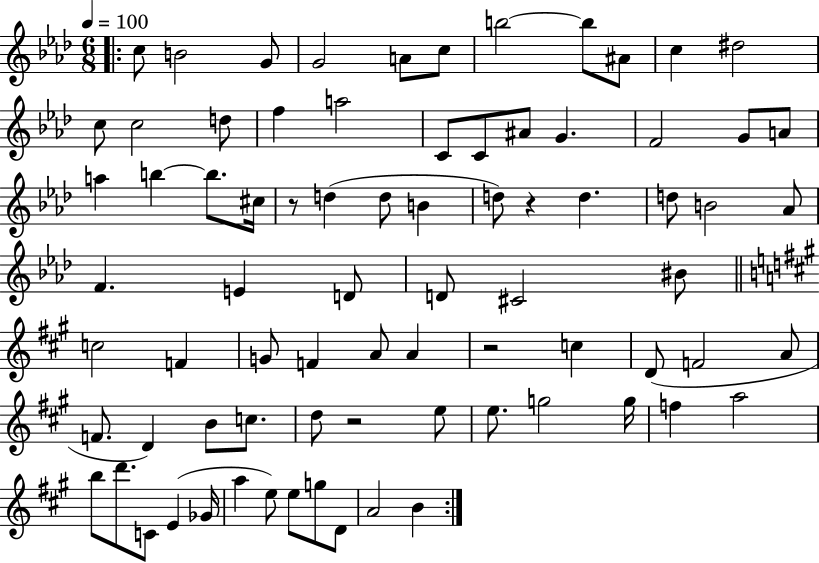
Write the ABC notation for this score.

X:1
T:
M:6/8
L:1/8
Q:1/4=100
K:Ab
|: c =B4 G | G4 =A c | =b4- =b ^A | c2 ^d4 |
c c4 =d | f2 =a4 | C C ^A G3 | F4 G =A |
=a2 =b2- =b3/2 ^c/2 | z (=d2 =d =B2 | =d) z2 =d3 | =d =B4 A |
F3 =E2 =D | =D ^C4 ^B ||
K:A
=c4 =F2 | =G =F2 A A2 | z4 =c2 | (D =F4 A |
=F3/2 D2) B =c3/2 | d z4 e | e3/2 =g4 =g/2 | =f2 a4 |
b d'3/2 =C (E2 _G/2 | a2 e) e =g D | A4 B2 :|